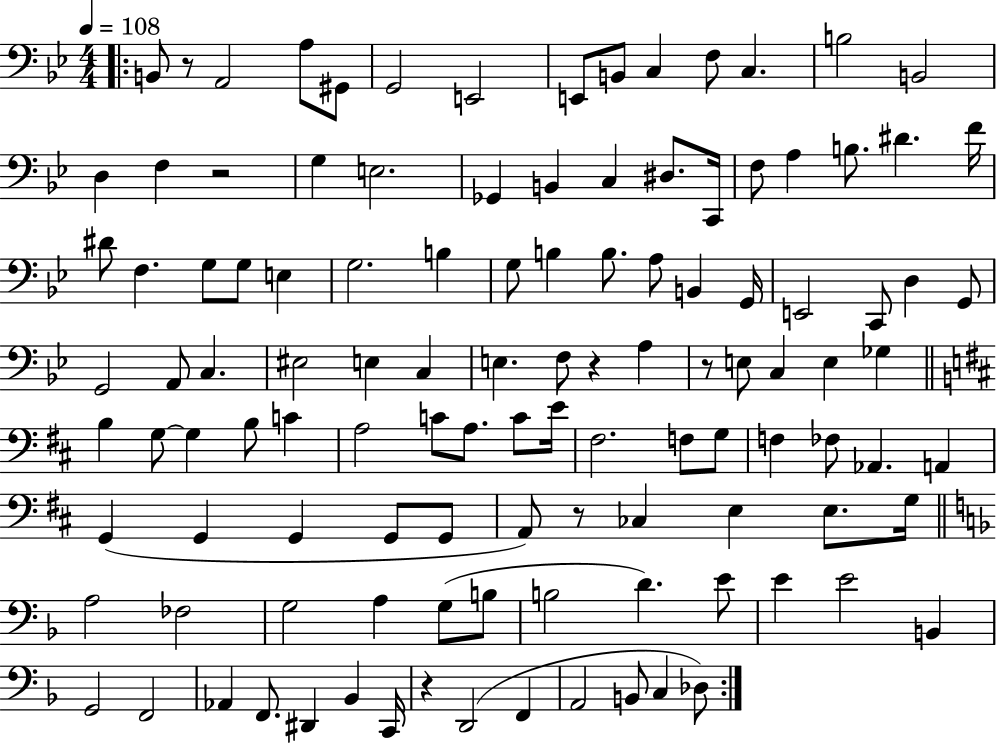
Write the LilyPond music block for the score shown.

{
  \clef bass
  \numericTimeSignature
  \time 4/4
  \key bes \major
  \tempo 4 = 108
  \repeat volta 2 { \bar ".|:" b,8 r8 a,2 a8 gis,8 | g,2 e,2 | e,8 b,8 c4 f8 c4. | b2 b,2 | \break d4 f4 r2 | g4 e2. | ges,4 b,4 c4 dis8. c,16 | f8 a4 b8. dis'4. f'16 | \break dis'8 f4. g8 g8 e4 | g2. b4 | g8 b4 b8. a8 b,4 g,16 | e,2 c,8 d4 g,8 | \break g,2 a,8 c4. | eis2 e4 c4 | e4. f8 r4 a4 | r8 e8 c4 e4 ges4 | \break \bar "||" \break \key b \minor b4 g8~ g4 b8 c'4 | a2 c'8 a8. c'8 e'16 | fis2. f8 g8 | f4 fes8 aes,4. a,4 | \break g,4( g,4 g,4 g,8 g,8 | a,8) r8 ces4 e4 e8. g16 | \bar "||" \break \key d \minor a2 fes2 | g2 a4 g8( b8 | b2 d'4.) e'8 | e'4 e'2 b,4 | \break g,2 f,2 | aes,4 f,8. dis,4 bes,4 c,16 | r4 d,2( f,4 | a,2 b,8 c4 des8) | \break }
}